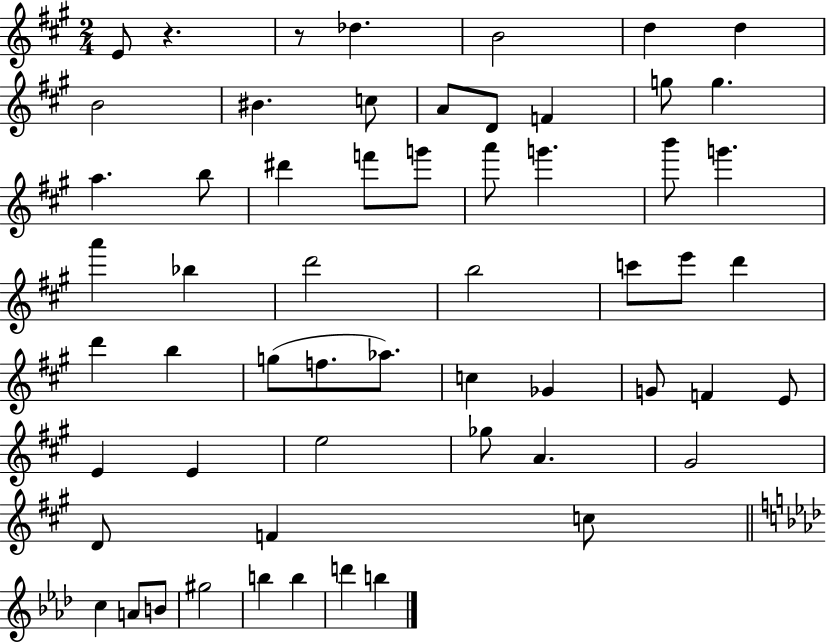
E4/e R/q. R/e Db5/q. B4/h D5/q D5/q B4/h B#4/q. C5/e A4/e D4/e F4/q G5/e G5/q. A5/q. B5/e D#6/q F6/e G6/e A6/e G6/q. B6/e G6/q. A6/q Bb5/q D6/h B5/h C6/e E6/e D6/q D6/q B5/q G5/e F5/e. Ab5/e. C5/q Gb4/q G4/e F4/q E4/e E4/q E4/q E5/h Gb5/e A4/q. G#4/h D4/e F4/q C5/e C5/q A4/e B4/e G#5/h B5/q B5/q D6/q B5/q